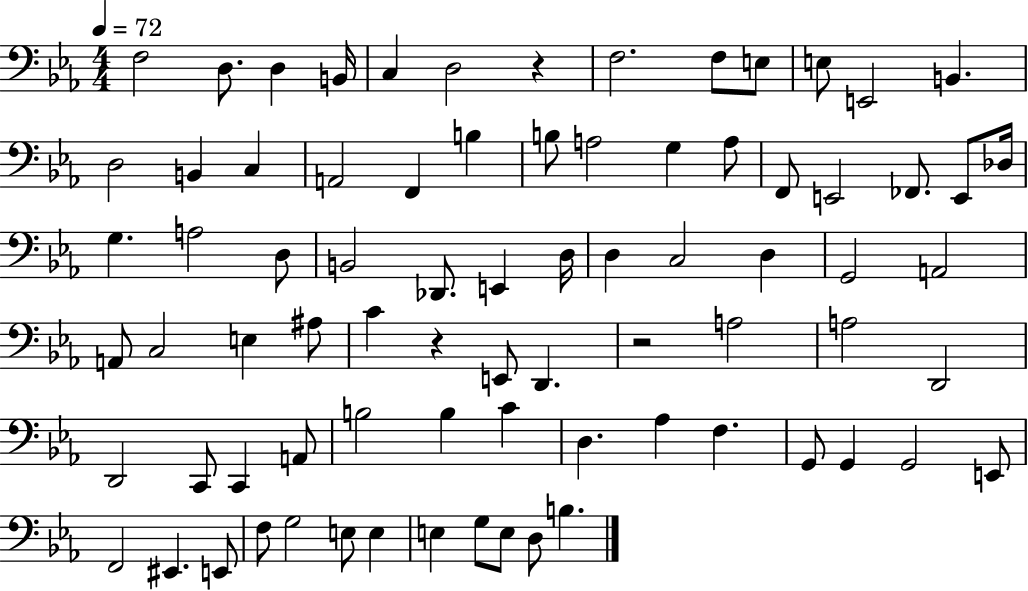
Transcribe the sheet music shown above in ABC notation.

X:1
T:
M:4/4
L:1/8
Q:1/4=72
K:Eb clef=bass
F,4 D,3/2 D,2 =B,,/2 | C,2 D,4 z2 | F,6 F, =E, | =E, =E,,4 =B,,3 |
D,4 =B,,2 C,2 | =A,,4 F,,2 =B,2 | =B, =A,4 G,2 =A, | F,, =E,,4 _F,,3/2 =E,, _D,/2 |
G,3 =A,4 D, | =B,,4 _D,,3/2 =E,,2 =D,/2 | D,2 C,4 D,2 | G,,4 =A,,4 |
=A,, C,4 =E,2 ^A, | C2 z2 =E,, D,,3 | z4 =A,4 | =A,4 D,,4 |
D,,4 C,, C,,2 =A,, | =B,4 =B,2 C2 | D,3 A,2 F,3 | G,, G,,2 G,,4 =E,, |
F,,4 ^E,,3 =E,, | F, G,4 =E, =E,2 | =E,2 G, =E, D, =B,3 |]